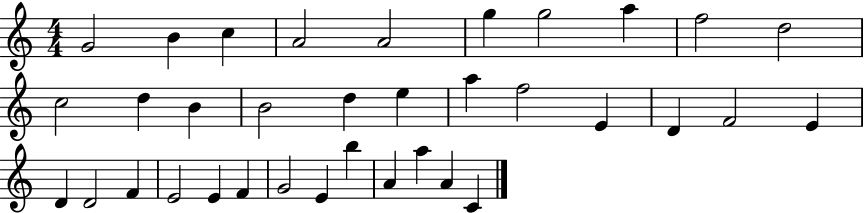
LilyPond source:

{
  \clef treble
  \numericTimeSignature
  \time 4/4
  \key c \major
  g'2 b'4 c''4 | a'2 a'2 | g''4 g''2 a''4 | f''2 d''2 | \break c''2 d''4 b'4 | b'2 d''4 e''4 | a''4 f''2 e'4 | d'4 f'2 e'4 | \break d'4 d'2 f'4 | e'2 e'4 f'4 | g'2 e'4 b''4 | a'4 a''4 a'4 c'4 | \break \bar "|."
}